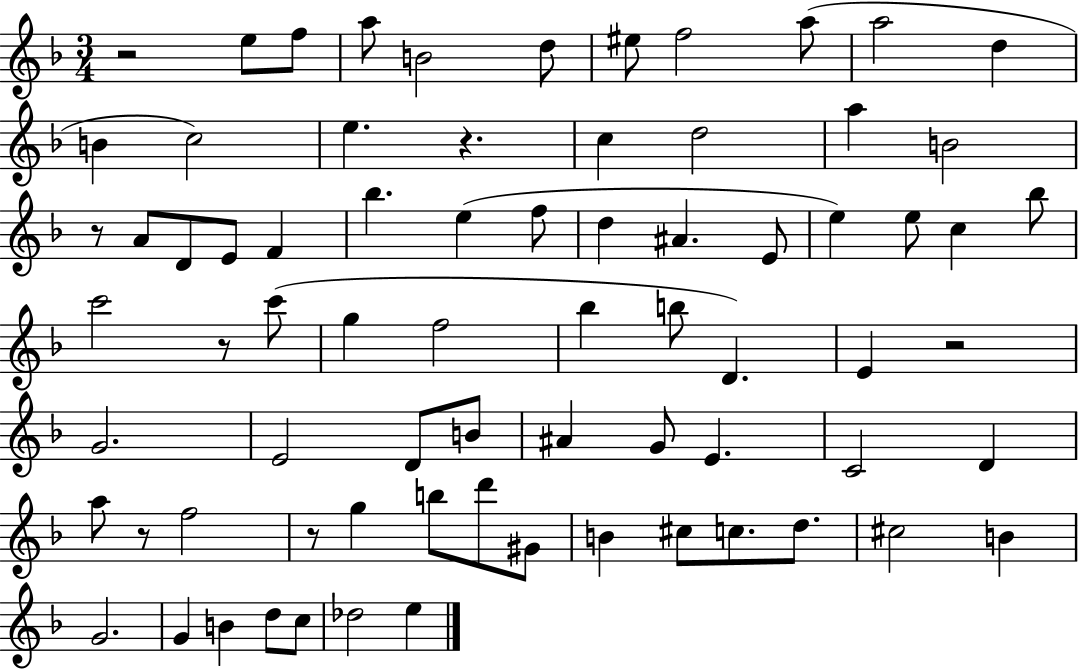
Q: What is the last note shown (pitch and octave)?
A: E5